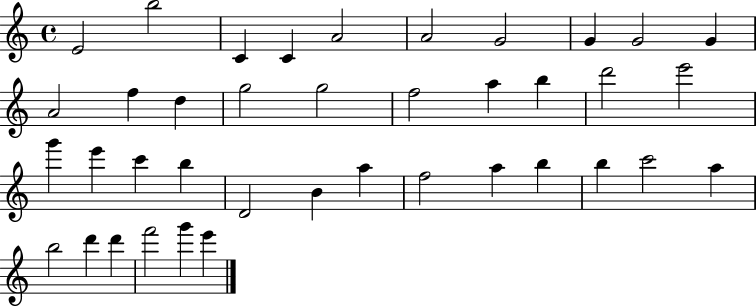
X:1
T:
M:C
L:1/8
K:C
E4 b4 | C2 C2 A4 | A4 G4 | G2 G4 G2 |
A4 f2 d2 | g4 g4 | f4 a2 b2 | d'4 e'4 |
g'2 e'2 c'2 b2 | D4 B2 a2 | f4 a2 b2 | b2 c'4 a2 |
b4 d'2 d'2 | f'4 g'2 e'2 |]